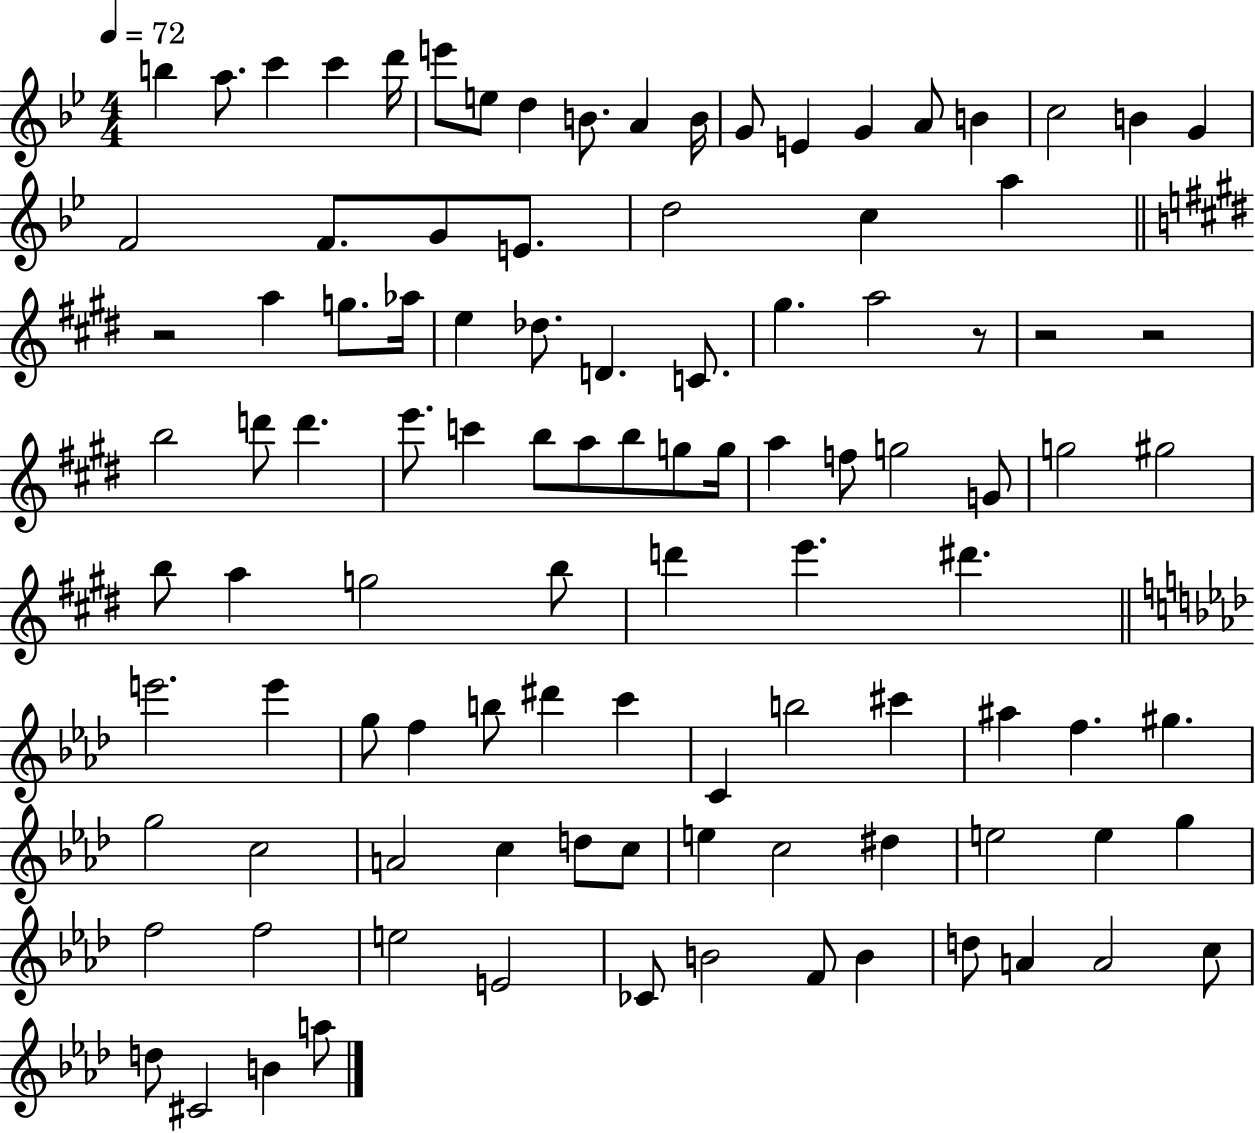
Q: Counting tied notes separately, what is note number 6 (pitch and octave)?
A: E6